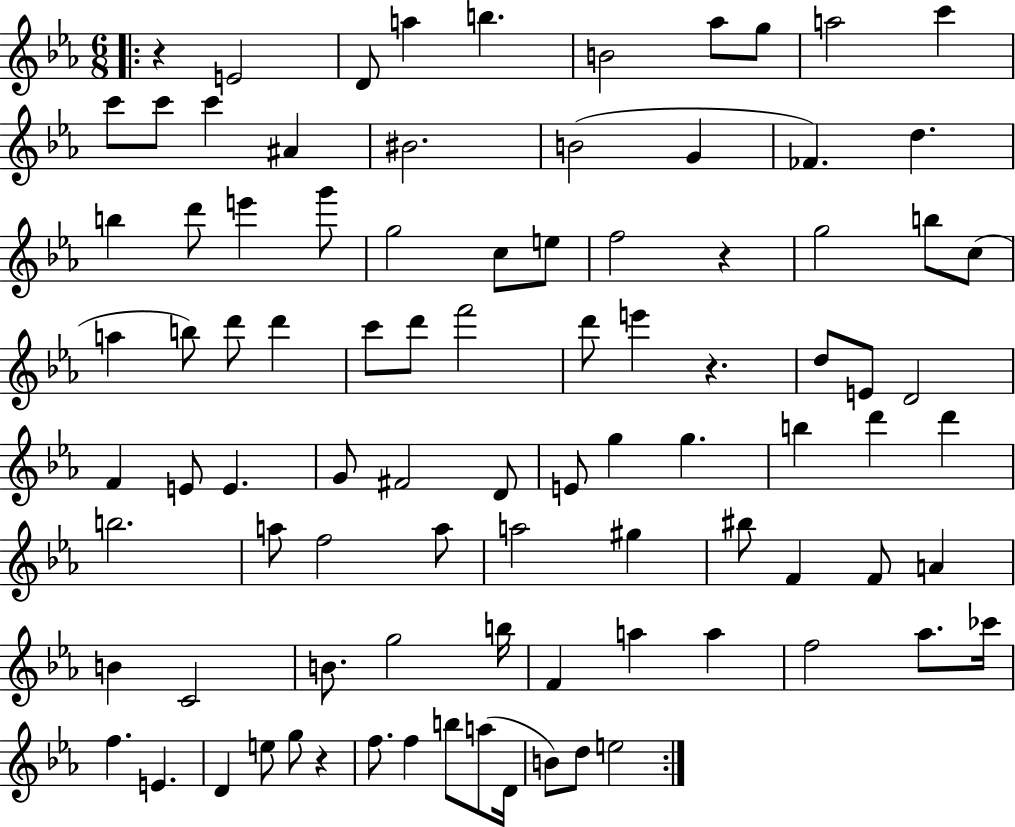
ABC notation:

X:1
T:
M:6/8
L:1/8
K:Eb
|: z2 =E4 | D =a2 =b3 | =B4 a g | =a4 c'2 |
c' c' c'2 ^A2 | ^B6 | (=B4 G2 | _F3) d3 |
=b2 d' =e'2 g' | g4 c =e | f4 z2 | g4 =b (c |
=a2 =b) d' d'2 | c' d' f'4 | d' =e'2 z3 | d =E D4 |
F2 =E =E3 | G ^F4 D | =E g2 g3 | =b2 d'2 d'2 |
=b6 | =a f4 =a | =a4 ^g2 | ^b F2 F =A2 |
=B2 C4 | =B3/2 g4 =b/2 | F2 =a2 =a2 | f4 a3/2 _c'/2 |
f3 =E3 | D2 =e g z2 | f3/2 f2 =b (=a D/2 | =B) d =e4 :|